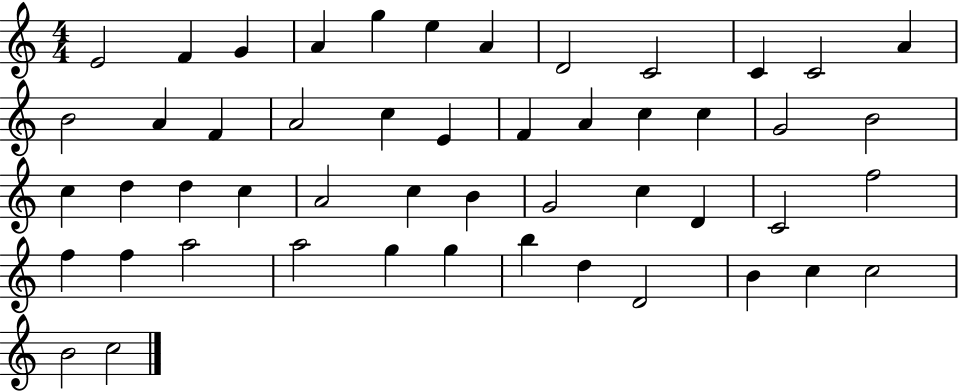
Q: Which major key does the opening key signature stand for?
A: C major